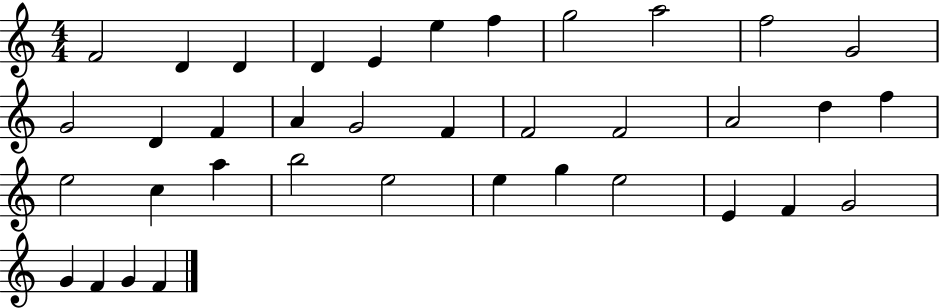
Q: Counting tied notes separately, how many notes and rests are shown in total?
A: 37